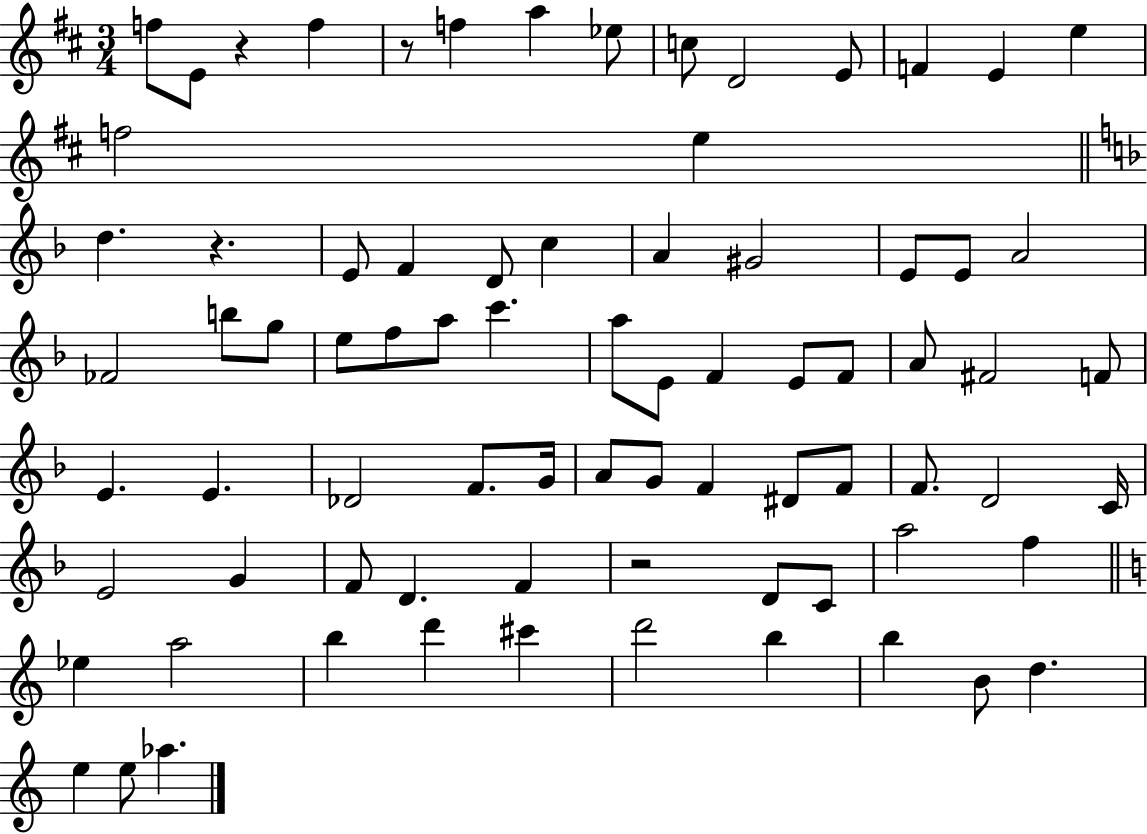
F5/e E4/e R/q F5/q R/e F5/q A5/q Eb5/e C5/e D4/h E4/e F4/q E4/q E5/q F5/h E5/q D5/q. R/q. E4/e F4/q D4/e C5/q A4/q G#4/h E4/e E4/e A4/h Fb4/h B5/e G5/e E5/e F5/e A5/e C6/q. A5/e E4/e F4/q E4/e F4/e A4/e F#4/h F4/e E4/q. E4/q. Db4/h F4/e. G4/s A4/e G4/e F4/q D#4/e F4/e F4/e. D4/h C4/s E4/h G4/q F4/e D4/q. F4/q R/h D4/e C4/e A5/h F5/q Eb5/q A5/h B5/q D6/q C#6/q D6/h B5/q B5/q B4/e D5/q. E5/q E5/e Ab5/q.